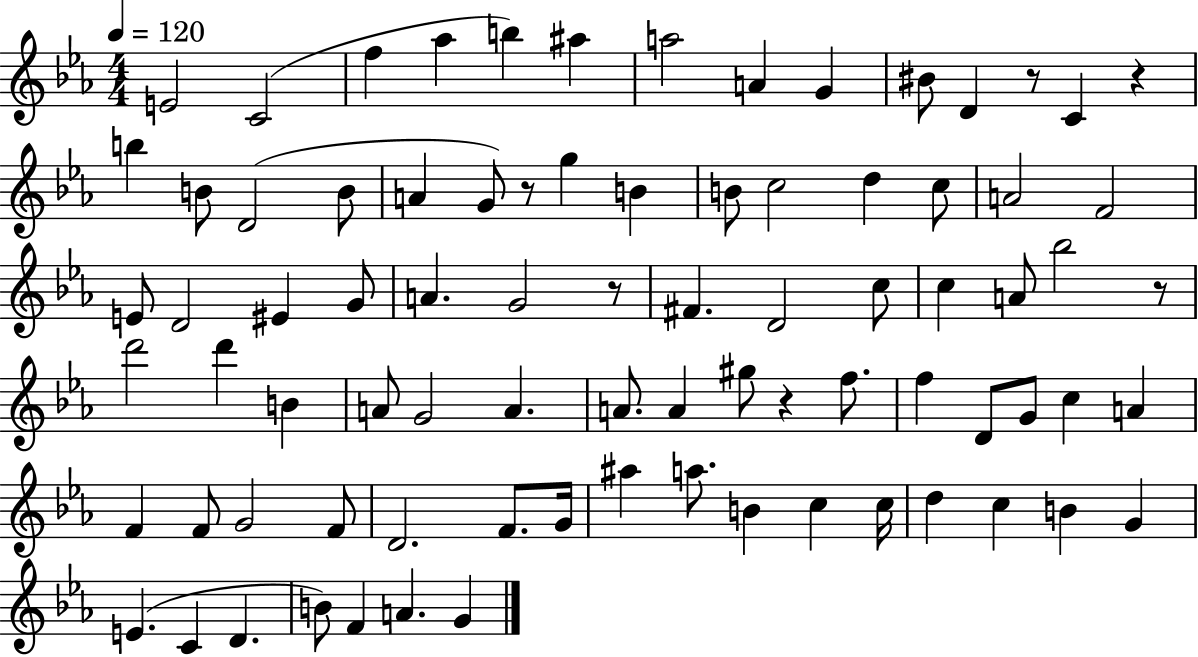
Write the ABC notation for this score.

X:1
T:
M:4/4
L:1/8
Q:1/4=120
K:Eb
=E4 (C4 | f2 a2 =b2) ^a2 | =a4 =A2 G2 | ^B D2 z C2 z2 |
=b2 =B (D4 =B | =A2 G) z g2 =B2 | =B c4 d2 c | =A4 F4 |
=E D4 ^E2 G | =A3 G4 z | ^F3 D4 c | c2 =A b4 z |
d'4 d'2 =B2 | =A G4 =A3 | =A3/2 =A2 ^g z2 f3/2 | f2 D G c2 =A2 |
F2 F G4 F | D6 F3/2 G/2 | ^a2 =a3/2 =B2 c2 c/2 | d2 c2 =B2 G2 |
(=E3 C2 D3 | =B) F2 =A3 G2 |]